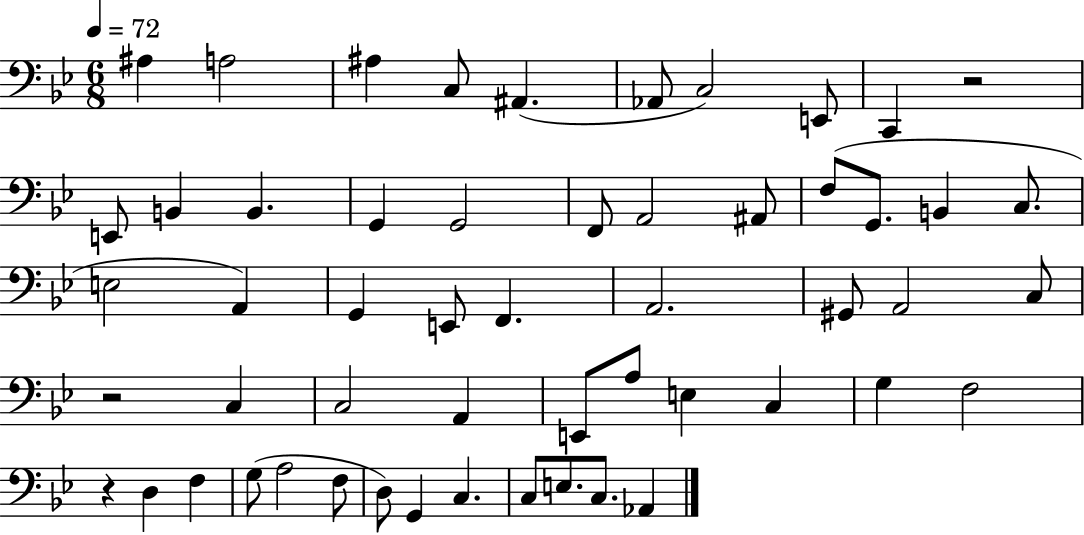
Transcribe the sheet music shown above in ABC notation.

X:1
T:
M:6/8
L:1/8
Q:1/4=72
K:Bb clef=bass
^A,2 =A,4 | ^A,2 C, (^A,,3 | _A,, C,4) =E,, | C,,2 z4 |
=E,, =B,,2 =B,,3 | G,,2 G,,4 | F,, A,,4 ^A,, | (F, G,,3/2 =B,,2 C,3/2 |
=E,4 A,,2) | G,,2 =E,, F,,3 | A,,6 | ^G,, A,,4 C, |
z4 C,2 | C,4 A,,2 | =E,, A, =E,2 C,2 | G,2 F,4 |
z2 D,2 F,2 | (G, A,4 F, | D,) G,,2 C,3 | C, =E,3/2 C,3/2 _A,,2 |]